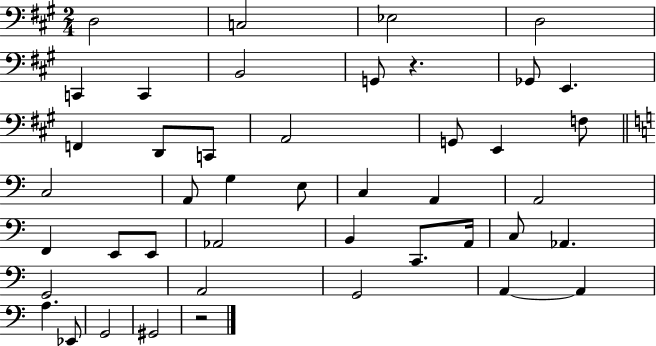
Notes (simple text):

D3/h C3/h Eb3/h D3/h C2/q C2/q B2/h G2/e R/q. Gb2/e E2/q. F2/q D2/e C2/e A2/h G2/e E2/q F3/e C3/h A2/e G3/q E3/e C3/q A2/q A2/h F2/q E2/e E2/e Ab2/h B2/q C2/e. A2/s C3/e Ab2/q. G2/h A2/h G2/h A2/q A2/q A3/q. Eb2/e G2/h G#2/h R/h